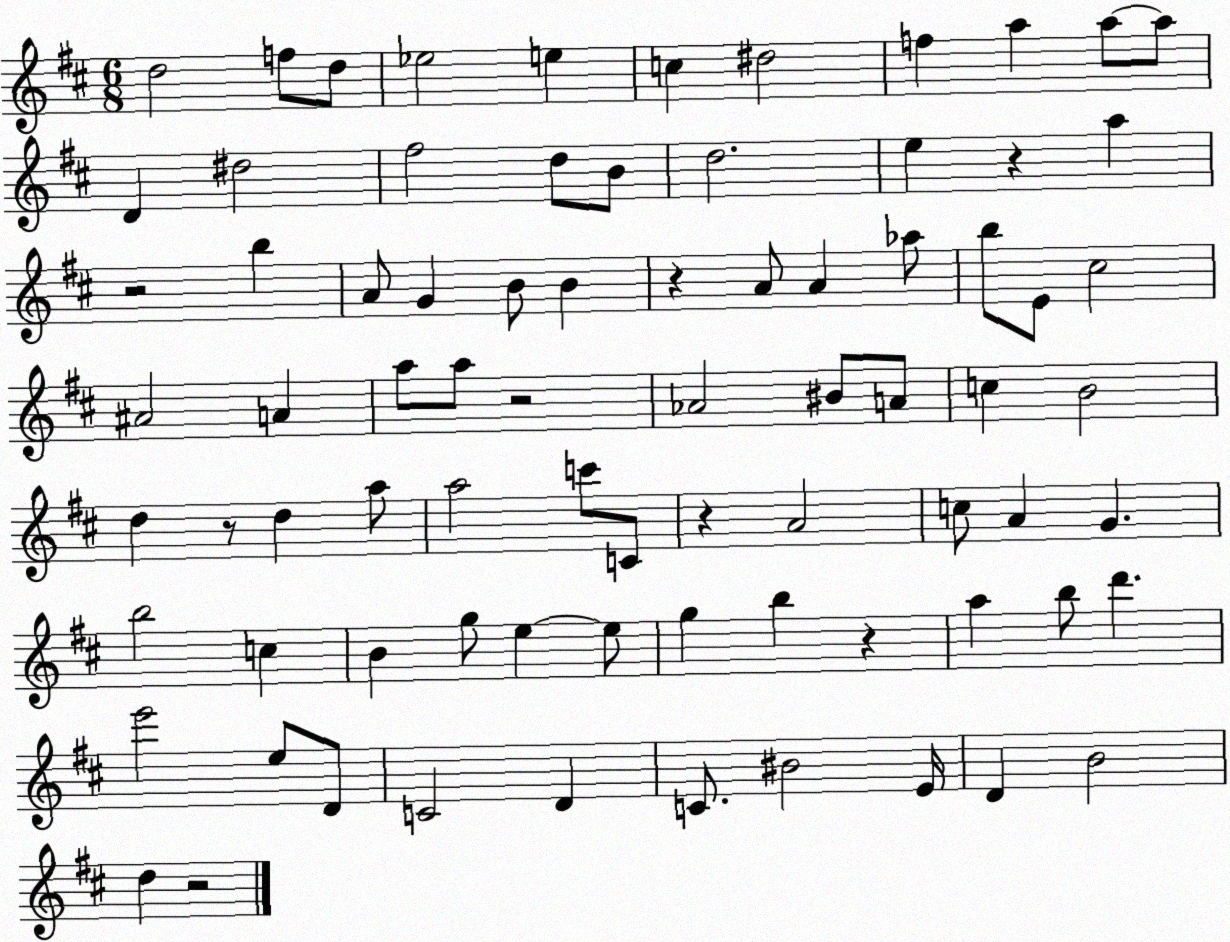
X:1
T:
M:6/8
L:1/8
K:D
d4 =f d | _e4 =e2 | =c2 ^d4 | =f2 a2 a- a |
D2 ^d4 | f4 d B | d6 | e2 z2 a2 |
z4 b2 | A G2 B B2 | z2 A A2 _a | b E c4 |
^A4 =A2 | a a z4 | _A4 ^B =A | =c2 B4 |
d2 z d2 a | a4 =c' =C | z2 A4 | =c A2 G3 |
b4 =c2 | B2 g e2- e | g2 b2 z2 | a2 b d'3 |
e'4 e D | =C4 D2 | =C3/2 ^B4 E/2 | D2 B4 |
d2 z4 |]